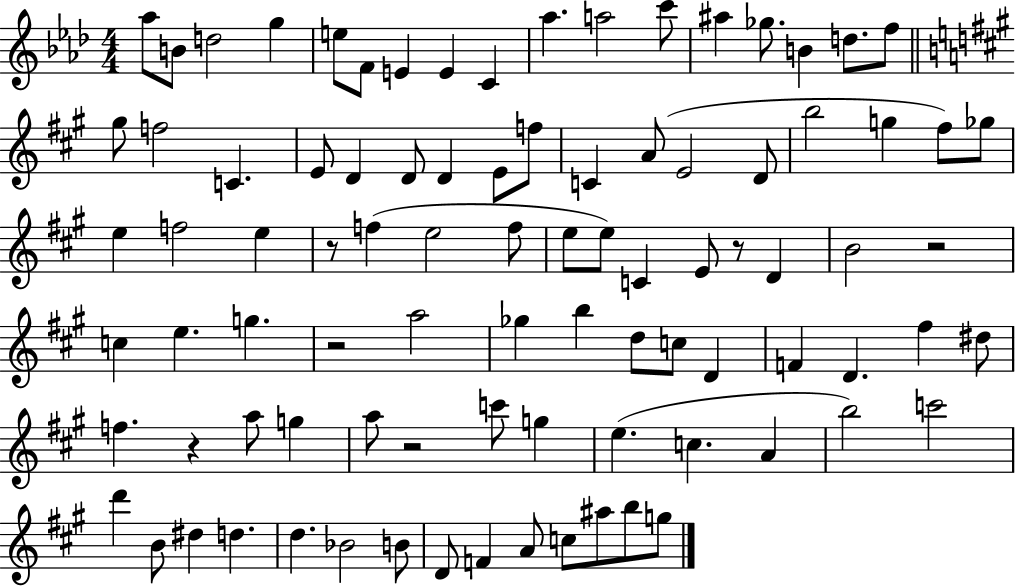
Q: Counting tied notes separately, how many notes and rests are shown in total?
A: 90